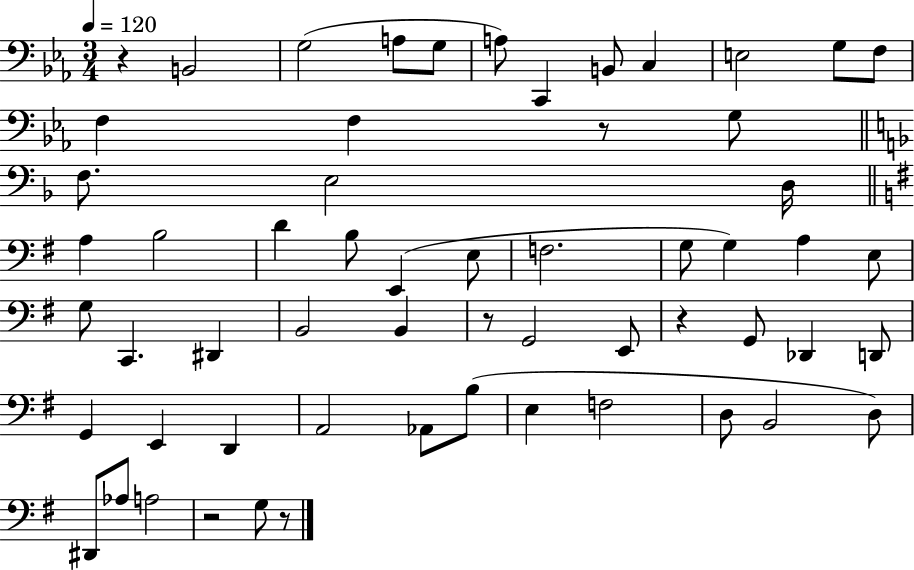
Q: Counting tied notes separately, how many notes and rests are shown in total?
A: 59